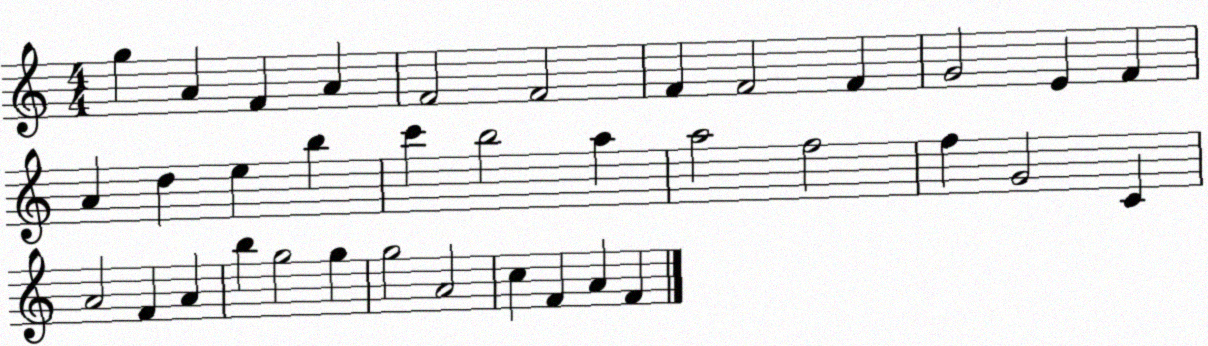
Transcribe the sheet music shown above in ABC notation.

X:1
T:
M:4/4
L:1/8
K:C
g2 A2 F2 A2 | F4 F4 | F2 F4 F2 | G4 E2 F2 |
A2 d2 e2 b2 | c'2 b4 a2 | a4 f4 | f2 G4 C2 |
A4 F2 A2 | b2 g4 g2 | g4 A4 | c2 F2 A2 F2 |]